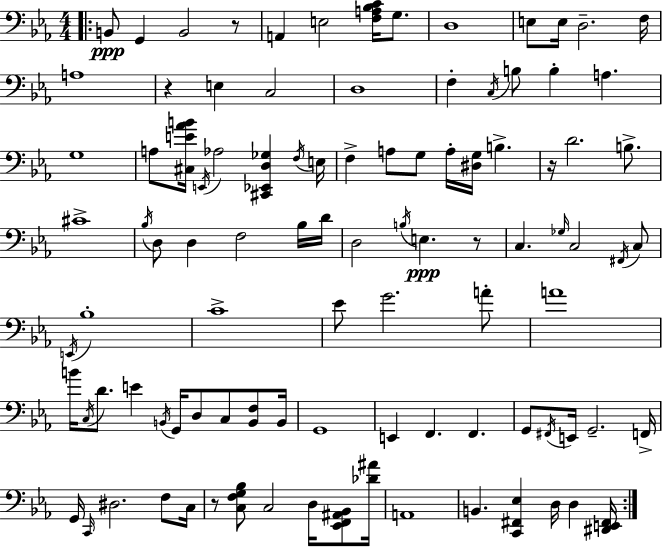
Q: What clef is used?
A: bass